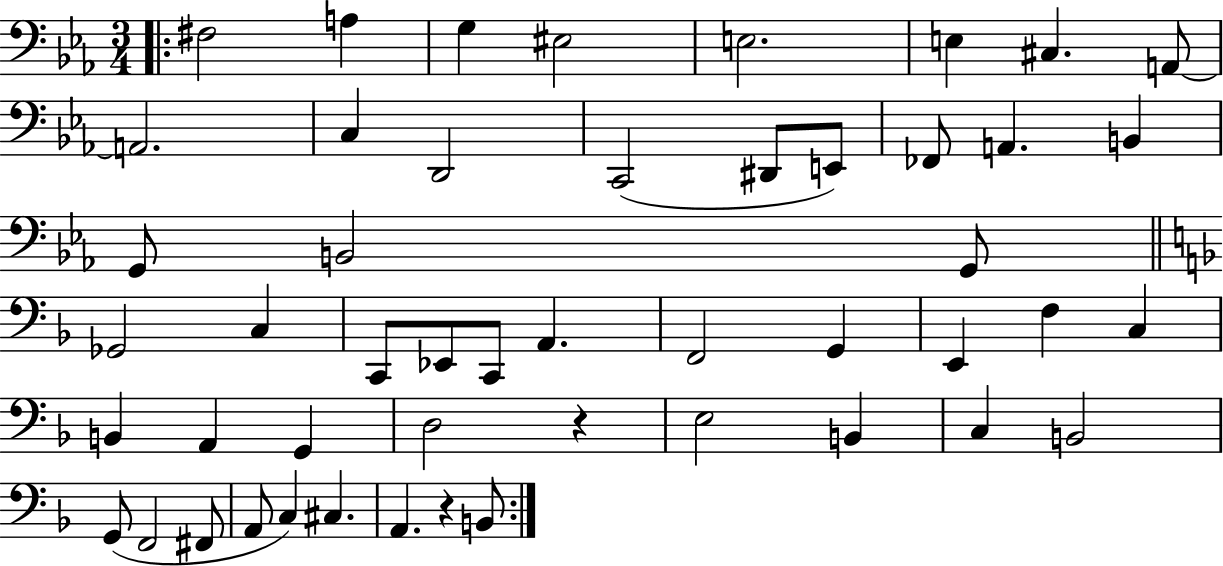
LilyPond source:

{
  \clef bass
  \numericTimeSignature
  \time 3/4
  \key ees \major
  \repeat volta 2 { \bar ".|:" fis2 a4 | g4 eis2 | e2. | e4 cis4. a,8~ | \break a,2. | c4 d,2 | c,2( dis,8 e,8) | fes,8 a,4. b,4 | \break g,8 b,2 g,8 | \bar "||" \break \key f \major ges,2 c4 | c,8 ees,8 c,8 a,4. | f,2 g,4 | e,4 f4 c4 | \break b,4 a,4 g,4 | d2 r4 | e2 b,4 | c4 b,2 | \break g,8( f,2 fis,8 | a,8 c4) cis4. | a,4. r4 b,8 | }
}